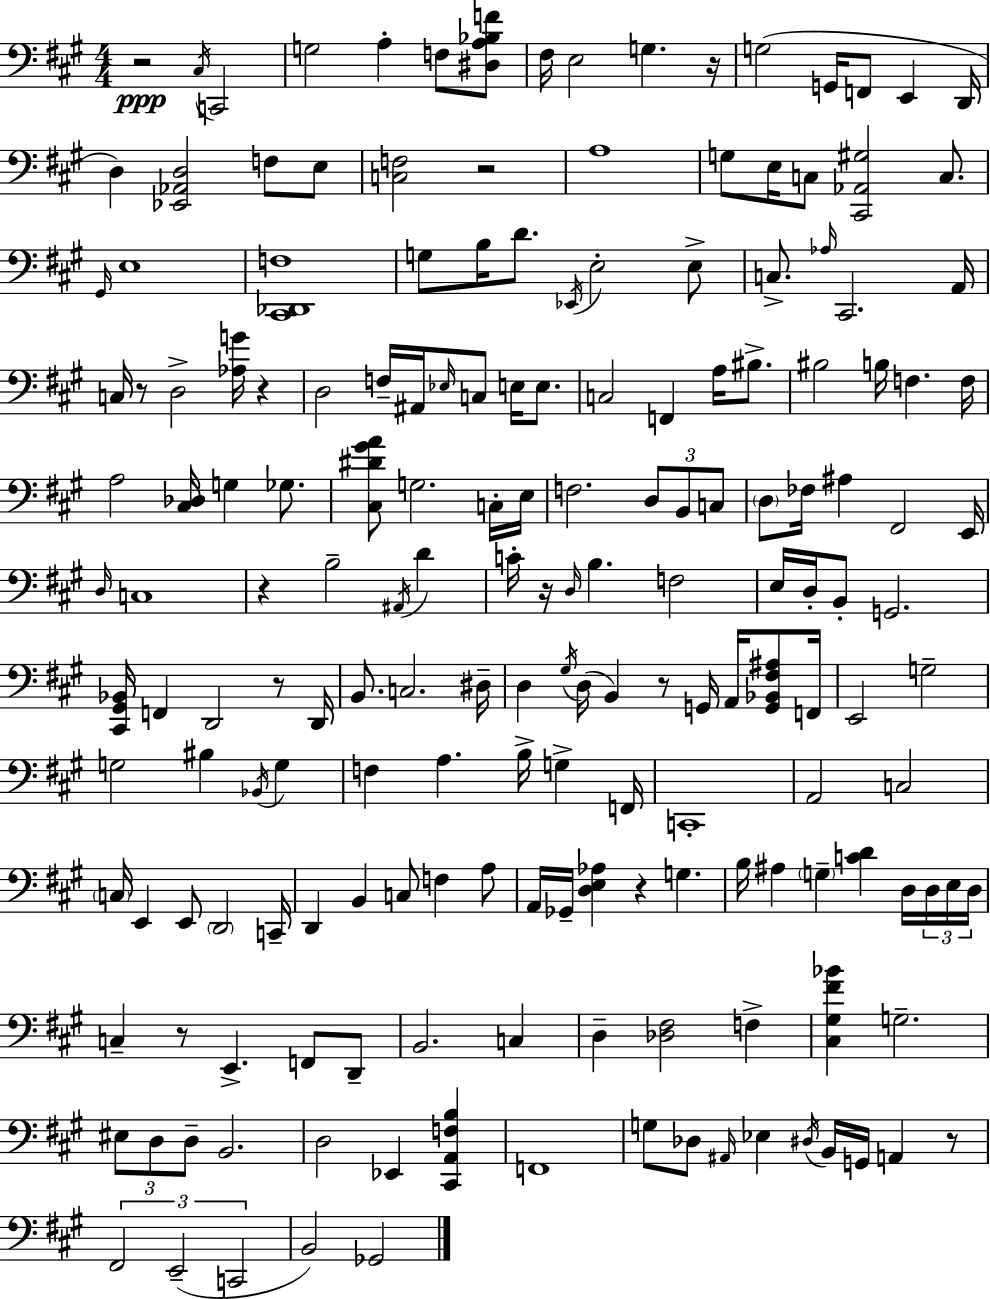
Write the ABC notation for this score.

X:1
T:
M:4/4
L:1/8
K:A clef=bass
!ppp!z4 {/C,/2} =C,,4 | =G,4 .A,2 =F, [^D,A,_B,=F] | F,/2 E,4 =G,3 z/2 | (=G,4 =G,,/2 =F,, E,,2 D,,/2 |
D,2) [_E,,_A,,D,]4 =F, =E, | [=C,=F,]4 z4 | A,8 | =G, E,/2 =C, [^C,,_A,,^G,]4 =C,3/2 |
{G,,/2} E,8 | [C,,_D,,=F,]8 | =G, B,/2 D3/2 {/_E,,/2} .=E,4 !accent!=E, | !accent!=C,3/2 {_A,/2} ^C,,6 =A,,/2 |
=C,/2 z !accent!D,4 [_A,=G]/2 z2 | D,4 !tenuto!=F,/2 ^A,,/2 {_E,/2} =C, =E,/2 =E,3/2 | =C,4 =F,,2 A,/2 !accent!^B,3/2 | ^B,4 =B,/2 =F,3 =F,/2 |
A,4 [C,_D,]/2 =G,2 _G,3/2 | [C,^DGA] =G,6 .=C,/2 E,/2 | =F,6 (3D, B,, =C, | D, _F,/2 ^A,2 ^F,,4 E,,/2 |
{D,/2} =C,8 | z2 !tenuto!B,4 {/^A,,/2} D2 | .=C/2 z/2 {D,/2} B,3 =F,4 | E,/2 .D,/2 .B,, =G,,6 |
[C,,G,,_B,,]/2 =F,,2 D,,4 z D,,/2 | B,,3/2 =C,6 !tenuto!^D,/2 | D,2 {/G,/2} (D,/2 B,,2) z =G,,/2 A,,/2 [=G,,_B,,F,^A,] =F,,/2 | E,,4 !tenuto!=G,4 |
=G,4 ^B,2 {/_B,,/2} =G,2 | =F,2 A,3 !accent!B,/2 !accent!=G,2 =F,,/2 | .=C,,8 | A,,4 =C,4 |
=C,/2 E,,2 E,, D,,4 !tenuto!=C,,/2 | D,,2 B,,2 =C, =F,2 A, | A,,/2 !tenuto!_G,,/2 [D,E,_A,]2 z2 =G,3 | B,/2 ^A,2 !tenuto!=G,2 [=CD]2 D,/2 (3D,/2 E,/2 D,/2 |
!tenuto!=C,2 z !accent!E,,3 =F,, !tenuto!D,, | B,,6 =C,2 | !tenuto!D,2 [_D,F,]4 !accent!=F,2 | [C,G,F_B]2 !tenuto!=G,6 |
(3^E, D, !tenuto!D, B,,6 | D,4 _E,,2 [C,,A,,=F,B,]2 | =F,,8 | =G, _D, {^A,,/2} _E,2 {/^D,/2} B,,/2 =G,,/2 =A,,2 z |
(3F,,4 (!tenuto!E,,4 =C,,4 | B,,4) _G,,4 |]